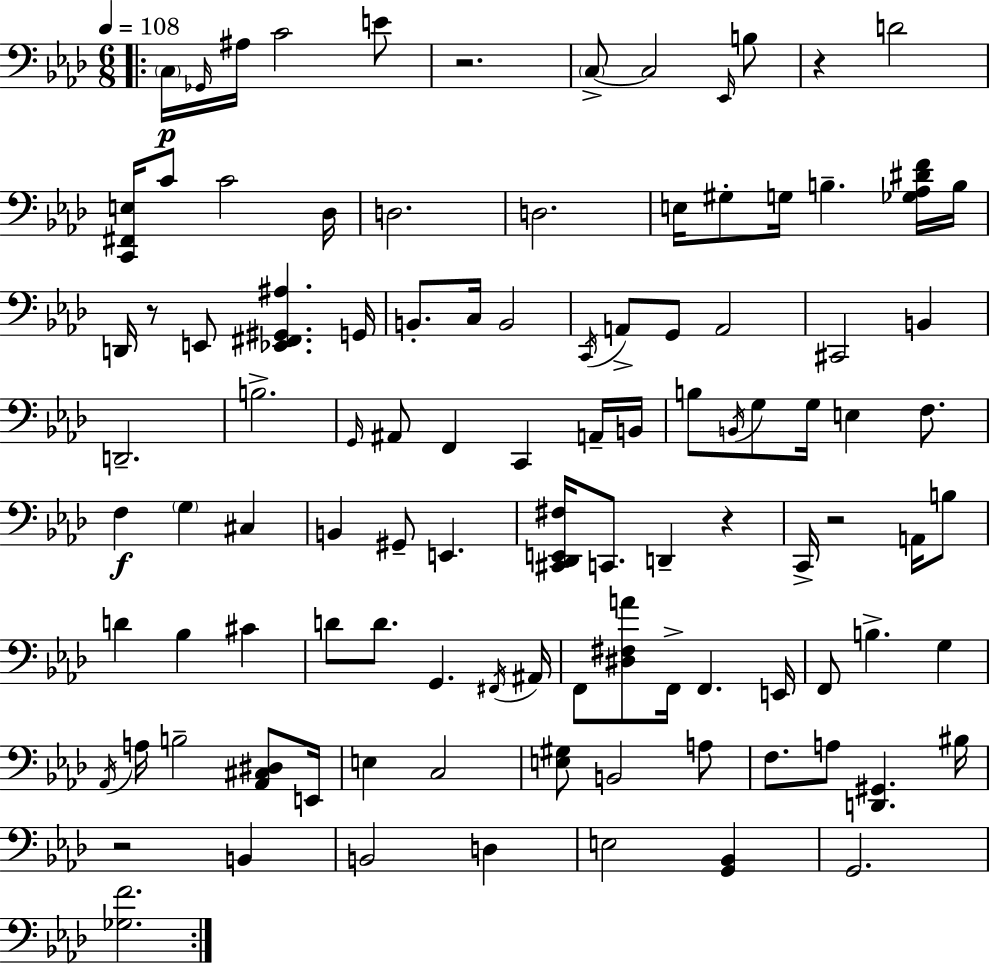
{
  \clef bass
  \numericTimeSignature
  \time 6/8
  \key f \minor
  \tempo 4 = 108
  \repeat volta 2 { \bar ".|:" \parenthesize c16\p \grace { ges,16 } ais16 c'2 e'8 | r2. | \parenthesize c8->~ c2 \grace { ees,16 } b8 | r4 d'2 | \break <c, fis, e>16 c'8 c'2 des16 | d2. | d2. | e16 gis8-. g16 b4.-- <ges aes dis' f'>16 b16 | \break d,16 r8 e,8 <ees, fis, gis, ais>4. g,16 | b,8.-. c16 b,2 | \acciaccatura { c,16 } a,8-> g,8 a,2 | cis,2 b,4 | \break d,2.-- | b2.-> | \grace { g,16 } ais,8 f,4 c,4 a,16-- b,16 | b8 \acciaccatura { b,16 } g8 g16 e4 f8. | \break f4\f \parenthesize g4 cis4 | b,4 gis,8-- e,4. | <cis, des, e, fis>16 c,8. d,4-- r4 | c,16-> r2 a,16 b8 | \break d'4 bes4 cis'4 | d'8 d'8. g,4. \acciaccatura { fis,16 } ais,16 | f,8 <dis fis a'>8 f,16-> f,4. e,16 | f,8 b4.-> g4 | \break \acciaccatura { aes,16 } a16 b2-- <aes, cis dis>8 e,16 | e4 c2 | <e gis>8 b,2 a8 | f8. a8 <d, gis,>4. bis16 | \break r2 b,4 | b,2 d4 | e2 <g, bes,>4 | g,2. | \break <ges f'>2. | }
}